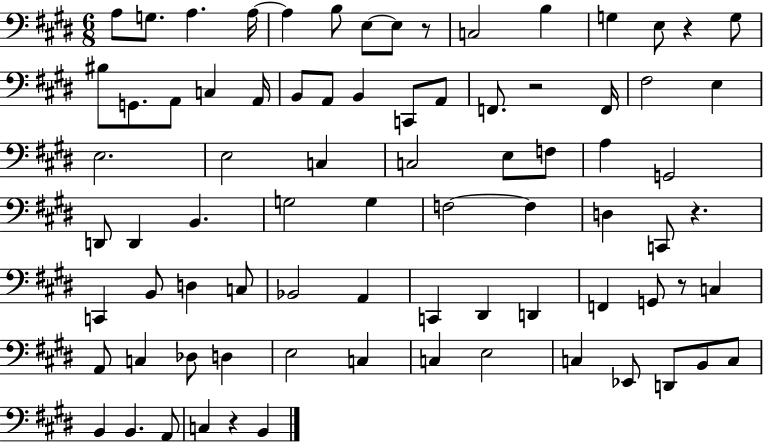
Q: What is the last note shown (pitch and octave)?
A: B2